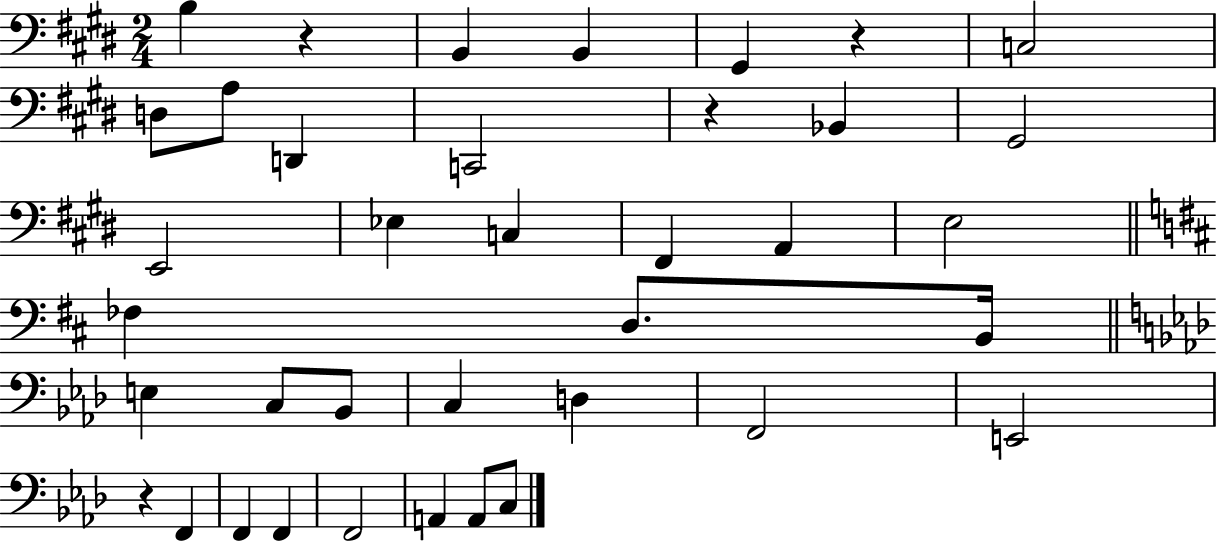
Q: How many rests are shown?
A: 4